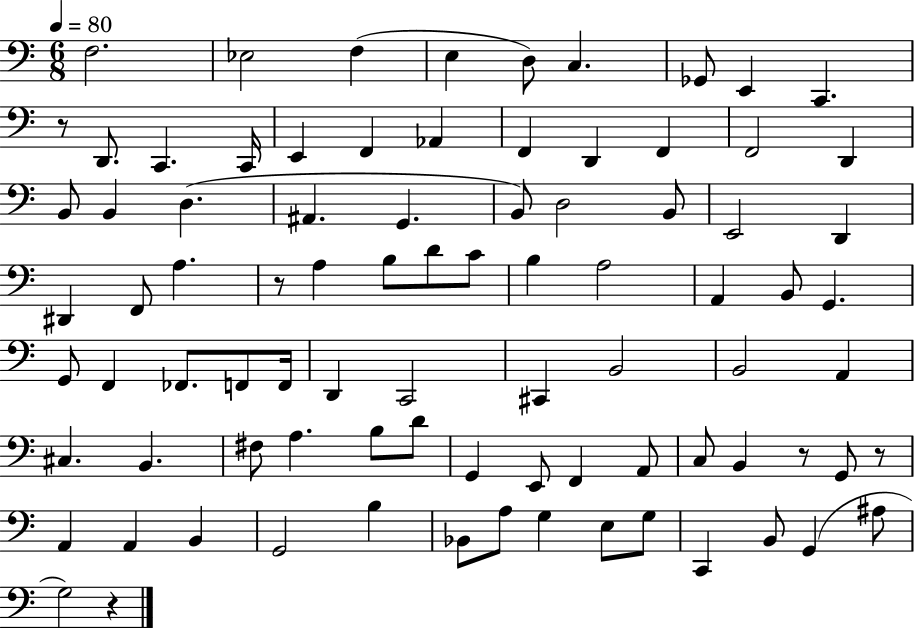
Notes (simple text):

F3/h. Eb3/h F3/q E3/q D3/e C3/q. Gb2/e E2/q C2/q. R/e D2/e. C2/q. C2/s E2/q F2/q Ab2/q F2/q D2/q F2/q F2/h D2/q B2/e B2/q D3/q. A#2/q. G2/q. B2/e D3/h B2/e E2/h D2/q D#2/q F2/e A3/q. R/e A3/q B3/e D4/e C4/e B3/q A3/h A2/q B2/e G2/q. G2/e F2/q Fb2/e. F2/e F2/s D2/q C2/h C#2/q B2/h B2/h A2/q C#3/q. B2/q. F#3/e A3/q. B3/e D4/e G2/q E2/e F2/q A2/e C3/e B2/q R/e G2/e R/e A2/q A2/q B2/q G2/h B3/q Bb2/e A3/e G3/q E3/e G3/e C2/q B2/e G2/q A#3/e G3/h R/q